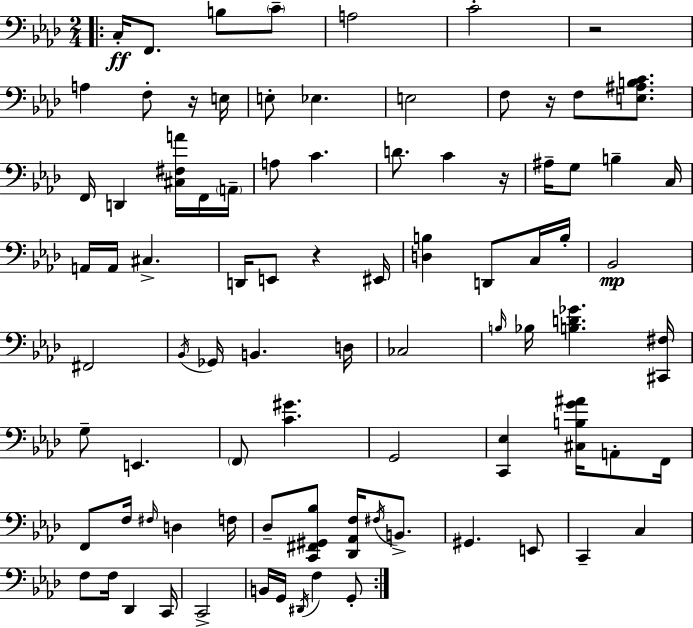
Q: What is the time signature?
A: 2/4